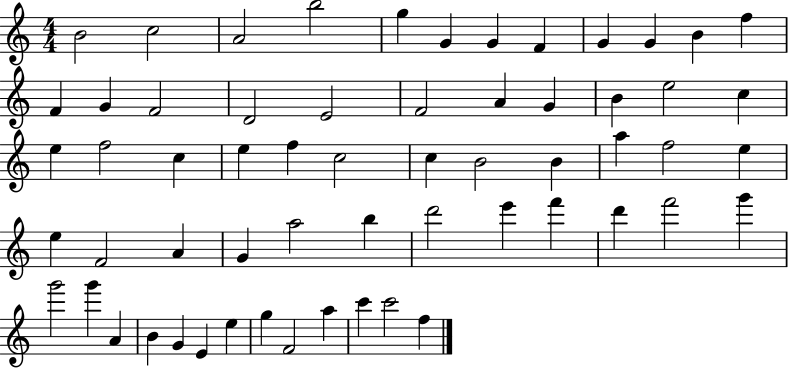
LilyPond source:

{
  \clef treble
  \numericTimeSignature
  \time 4/4
  \key c \major
  b'2 c''2 | a'2 b''2 | g''4 g'4 g'4 f'4 | g'4 g'4 b'4 f''4 | \break f'4 g'4 f'2 | d'2 e'2 | f'2 a'4 g'4 | b'4 e''2 c''4 | \break e''4 f''2 c''4 | e''4 f''4 c''2 | c''4 b'2 b'4 | a''4 f''2 e''4 | \break e''4 f'2 a'4 | g'4 a''2 b''4 | d'''2 e'''4 f'''4 | d'''4 f'''2 g'''4 | \break g'''2 g'''4 a'4 | b'4 g'4 e'4 e''4 | g''4 f'2 a''4 | c'''4 c'''2 f''4 | \break \bar "|."
}